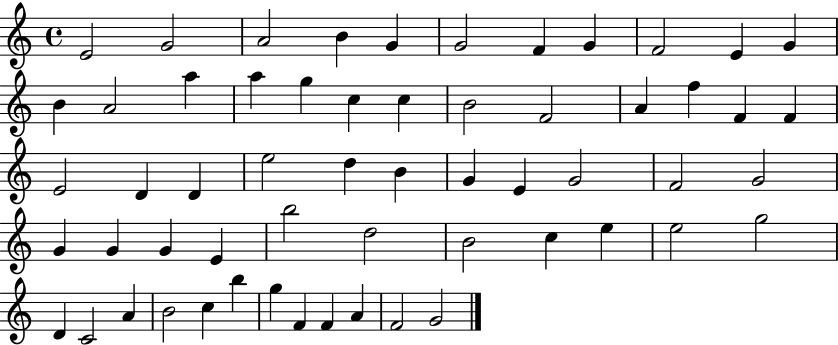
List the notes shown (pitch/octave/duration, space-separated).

E4/h G4/h A4/h B4/q G4/q G4/h F4/q G4/q F4/h E4/q G4/q B4/q A4/h A5/q A5/q G5/q C5/q C5/q B4/h F4/h A4/q F5/q F4/q F4/q E4/h D4/q D4/q E5/h D5/q B4/q G4/q E4/q G4/h F4/h G4/h G4/q G4/q G4/q E4/q B5/h D5/h B4/h C5/q E5/q E5/h G5/h D4/q C4/h A4/q B4/h C5/q B5/q G5/q F4/q F4/q A4/q F4/h G4/h